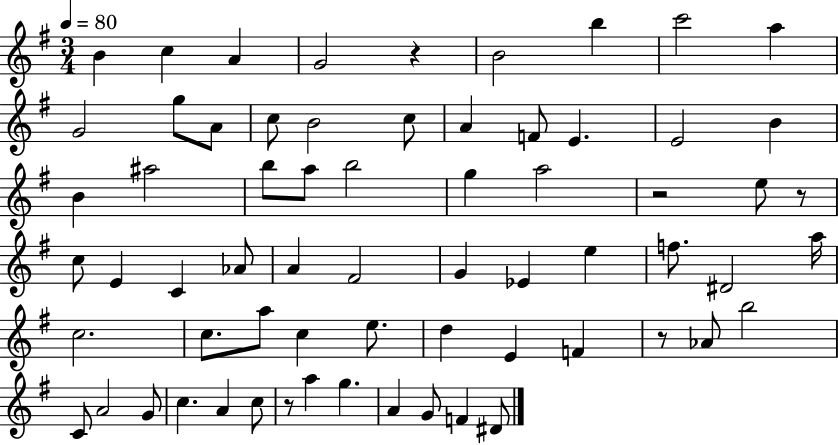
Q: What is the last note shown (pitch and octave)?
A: D#4